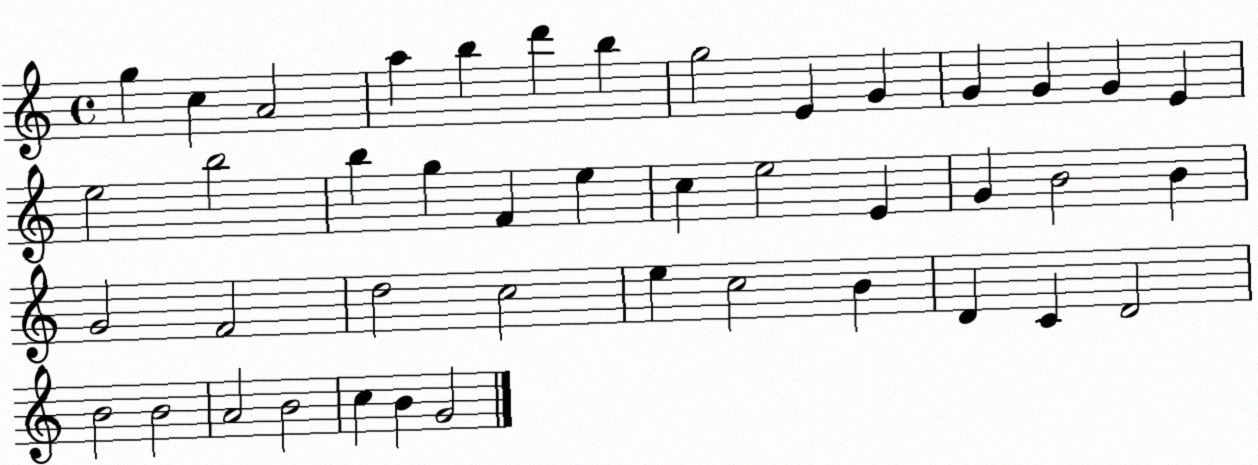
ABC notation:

X:1
T:
M:C
L:1/8
K:C
g2 c2 A4 | a2 b2 d'2 b2 | g4 E2 G2 | G2 G2 G2 E2 |
e4 b4 | b2 g2 F2 e2 | c2 e4 E2 | G2 B4 B2 |
G4 F4 | d4 c4 | e2 c4 B2 | D2 C2 D4 |
B4 B4 | A4 B4 | c2 B2 G4 |]